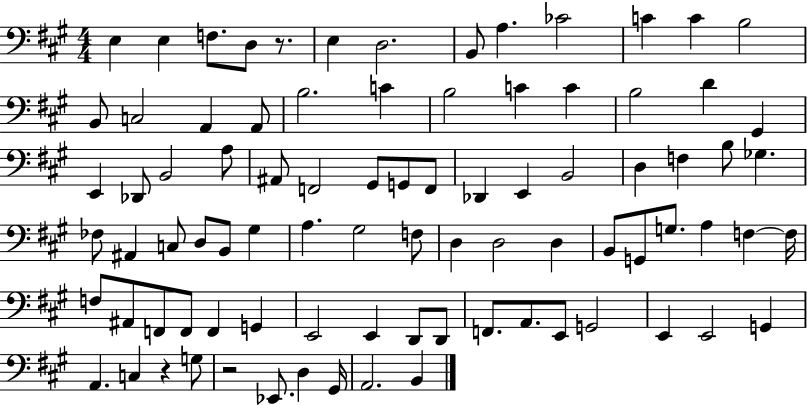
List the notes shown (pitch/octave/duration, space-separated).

E3/q E3/q F3/e. D3/e R/e. E3/q D3/h. B2/e A3/q. Cb4/h C4/q C4/q B3/h B2/e C3/h A2/q A2/e B3/h. C4/q B3/h C4/q C4/q B3/h D4/q G#2/q E2/q Db2/e B2/h A3/e A#2/e F2/h G#2/e G2/e F2/e Db2/q E2/q B2/h D3/q F3/q B3/e Gb3/q. Fb3/e A#2/q C3/e D3/e B2/e G#3/q A3/q. G#3/h F3/e D3/q D3/h D3/q B2/e G2/e G3/e. A3/q F3/q F3/s F3/e A#2/e F2/e F2/e F2/q G2/q E2/h E2/q D2/e D2/e F2/e. A2/e. E2/e G2/h E2/q E2/h G2/q A2/q. C3/q R/q G3/e R/h Eb2/e. D3/q G#2/s A2/h. B2/q